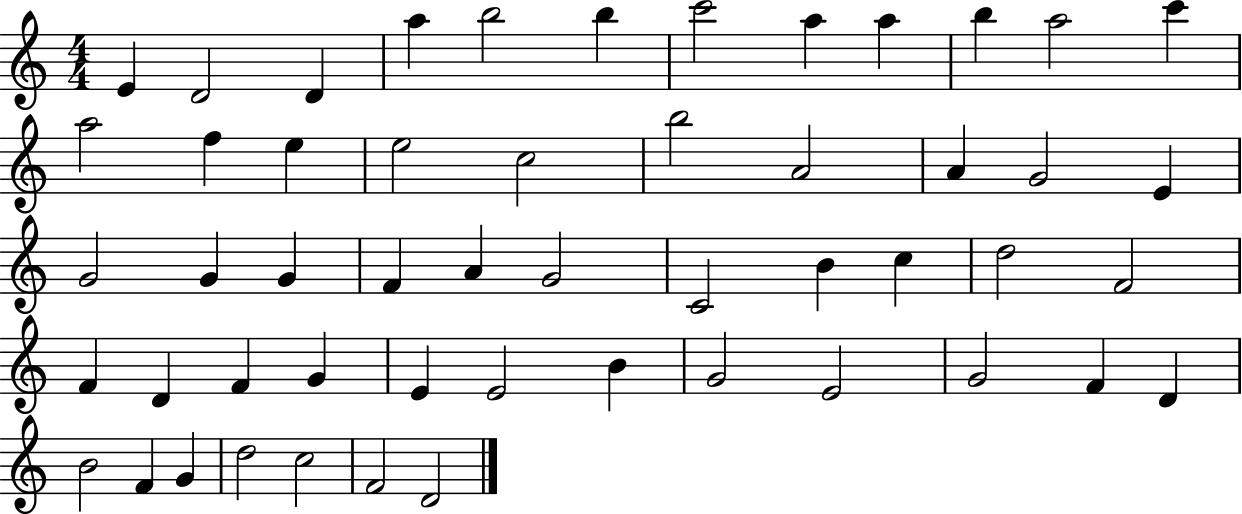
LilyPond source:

{
  \clef treble
  \numericTimeSignature
  \time 4/4
  \key c \major
  e'4 d'2 d'4 | a''4 b''2 b''4 | c'''2 a''4 a''4 | b''4 a''2 c'''4 | \break a''2 f''4 e''4 | e''2 c''2 | b''2 a'2 | a'4 g'2 e'4 | \break g'2 g'4 g'4 | f'4 a'4 g'2 | c'2 b'4 c''4 | d''2 f'2 | \break f'4 d'4 f'4 g'4 | e'4 e'2 b'4 | g'2 e'2 | g'2 f'4 d'4 | \break b'2 f'4 g'4 | d''2 c''2 | f'2 d'2 | \bar "|."
}